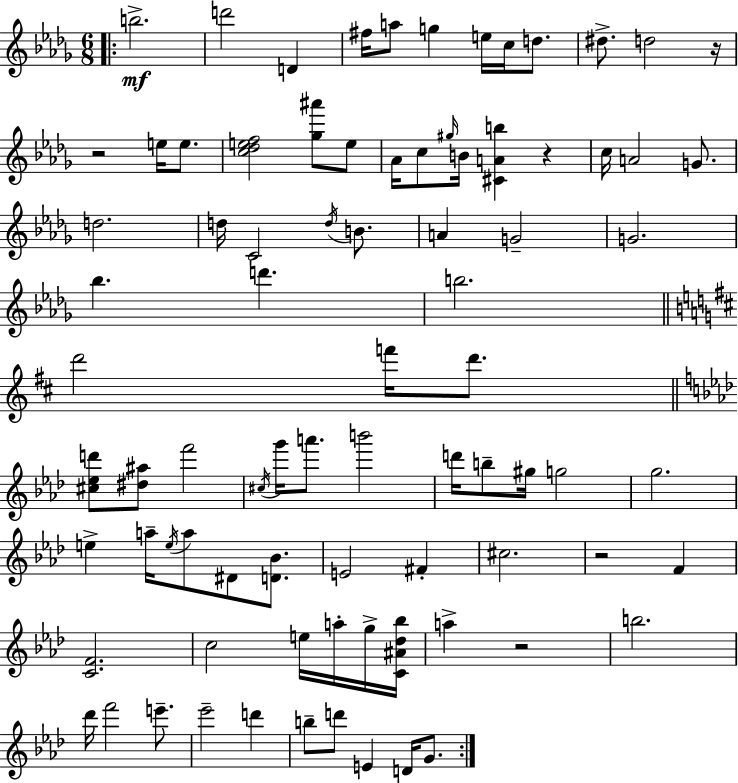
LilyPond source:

{
  \clef treble
  \numericTimeSignature
  \time 6/8
  \key bes \minor
  \repeat volta 2 { \bar ".|:" b''2.->\mf | d'''2 d'4 | fis''16 a''8 g''4 e''16 c''16 d''8. | dis''8.-> d''2 r16 | \break r2 e''16 e''8. | <c'' des'' e'' f''>2 <ges'' ais'''>8 e''8 | aes'16 c''8 \grace { gis''16 } b'16 <cis' a' b''>4 r4 | c''16 a'2 g'8. | \break d''2. | d''16 c'2 \acciaccatura { d''16 } b'8. | a'4 g'2-- | g'2. | \break bes''4. d'''4. | b''2. | \bar "||" \break \key d \major d'''2 f'''16 d'''8. | \bar "||" \break \key f \minor <cis'' ees'' d'''>8 <dis'' ais''>8 f'''2 | \acciaccatura { cis''16 } g'''16 a'''8. b'''2 | d'''16 b''8-- gis''16 g''2 | g''2. | \break e''4-> a''16-- \acciaccatura { e''16 } a''8 dis'8 <d' bes'>8. | e'2 fis'4-. | cis''2. | r2 f'4 | \break <c' f'>2. | c''2 e''16 a''16-. g''16-> <c' ais' des'' bes''>16 | a''4-> r2 | b''2. | \break des'''16 f'''2 e'''8.-- | ees'''2-- d'''4 | b''8-- d'''8 e'4 d'16 g'8. | }
}